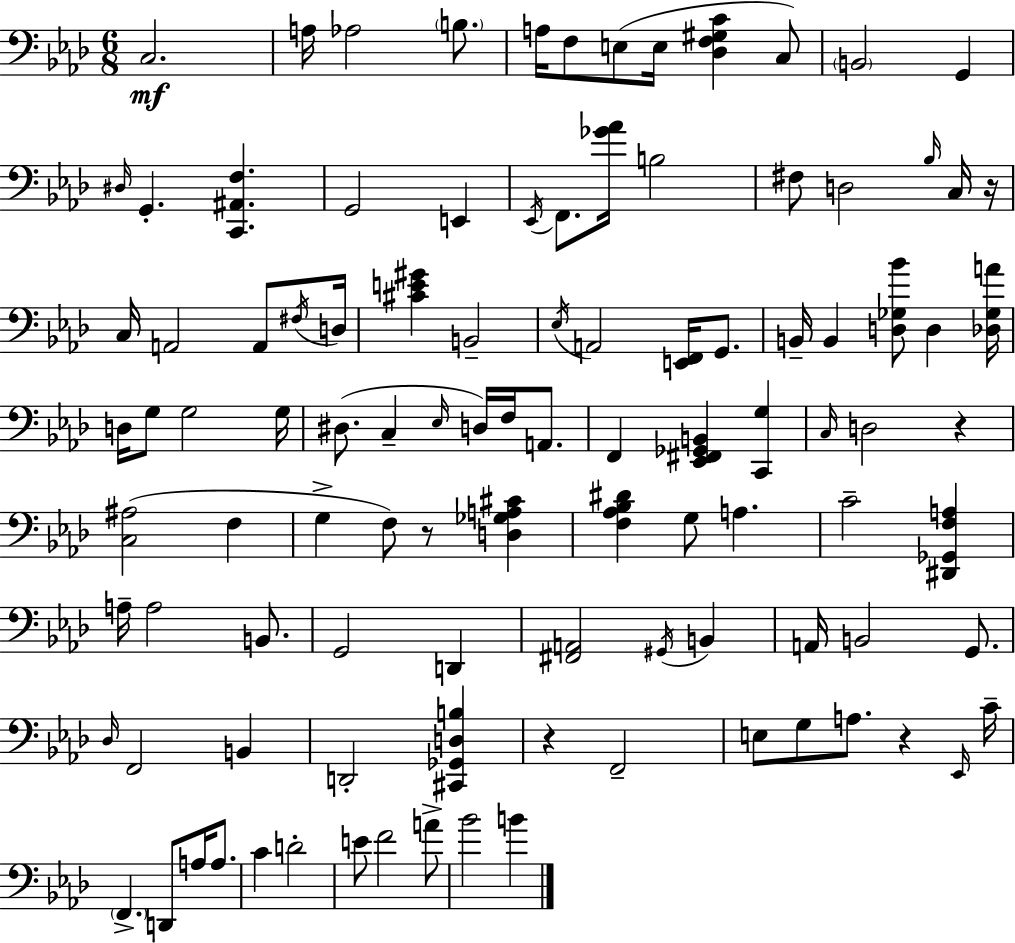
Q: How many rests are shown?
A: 5